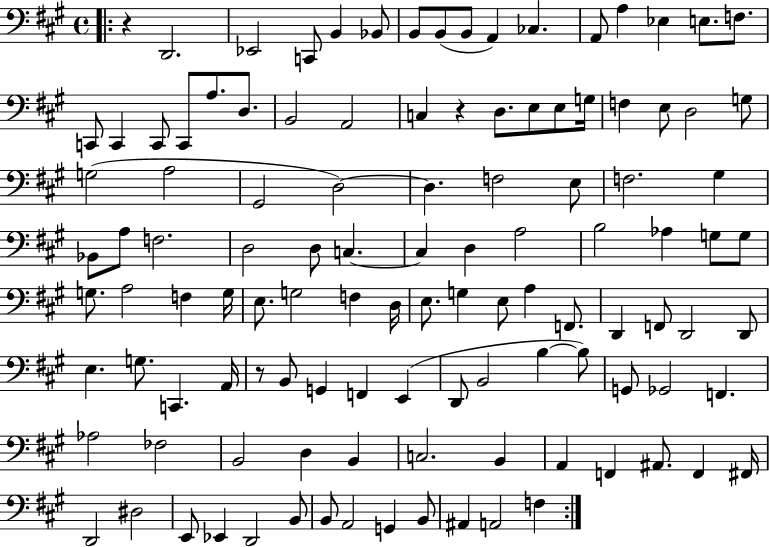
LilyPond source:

{
  \clef bass
  \time 4/4
  \defaultTimeSignature
  \key a \major
  \repeat volta 2 { \bar ".|:" r4 d,2. | ees,2 c,8 b,4 bes,8 | b,8 b,8( b,8 a,4) ces4. | a,8 a4 ees4 e8. f8. | \break c,8 c,4 c,8 c,8 a8. d8. | b,2 a,2 | c4 r4 d8. e8 e8 g16 | f4 e8 d2 g8 | \break g2( a2 | gis,2 d2~) | d4. f2 e8 | f2. gis4 | \break bes,8 a8 f2. | d2 d8 c4.~ | c4 d4 a2 | b2 aes4 g8 g8 | \break g8. a2 f4 g16 | e8. g2 f4 d16 | e8. g4 e8 a4 f,8. | d,4 f,8 d,2 d,8 | \break e4. g8. c,4. a,16 | r8 b,8 g,4 f,4 e,4( | d,8 b,2 b4~ b8) | g,8 ges,2 f,4. | \break aes2 fes2 | b,2 d4 b,4 | c2. b,4 | a,4 f,4 ais,8. f,4 fis,16 | \break d,2 dis2 | e,8 ees,4 d,2 b,8 | b,8 a,2 g,4 b,8 | ais,4 a,2 f4 | \break }
}